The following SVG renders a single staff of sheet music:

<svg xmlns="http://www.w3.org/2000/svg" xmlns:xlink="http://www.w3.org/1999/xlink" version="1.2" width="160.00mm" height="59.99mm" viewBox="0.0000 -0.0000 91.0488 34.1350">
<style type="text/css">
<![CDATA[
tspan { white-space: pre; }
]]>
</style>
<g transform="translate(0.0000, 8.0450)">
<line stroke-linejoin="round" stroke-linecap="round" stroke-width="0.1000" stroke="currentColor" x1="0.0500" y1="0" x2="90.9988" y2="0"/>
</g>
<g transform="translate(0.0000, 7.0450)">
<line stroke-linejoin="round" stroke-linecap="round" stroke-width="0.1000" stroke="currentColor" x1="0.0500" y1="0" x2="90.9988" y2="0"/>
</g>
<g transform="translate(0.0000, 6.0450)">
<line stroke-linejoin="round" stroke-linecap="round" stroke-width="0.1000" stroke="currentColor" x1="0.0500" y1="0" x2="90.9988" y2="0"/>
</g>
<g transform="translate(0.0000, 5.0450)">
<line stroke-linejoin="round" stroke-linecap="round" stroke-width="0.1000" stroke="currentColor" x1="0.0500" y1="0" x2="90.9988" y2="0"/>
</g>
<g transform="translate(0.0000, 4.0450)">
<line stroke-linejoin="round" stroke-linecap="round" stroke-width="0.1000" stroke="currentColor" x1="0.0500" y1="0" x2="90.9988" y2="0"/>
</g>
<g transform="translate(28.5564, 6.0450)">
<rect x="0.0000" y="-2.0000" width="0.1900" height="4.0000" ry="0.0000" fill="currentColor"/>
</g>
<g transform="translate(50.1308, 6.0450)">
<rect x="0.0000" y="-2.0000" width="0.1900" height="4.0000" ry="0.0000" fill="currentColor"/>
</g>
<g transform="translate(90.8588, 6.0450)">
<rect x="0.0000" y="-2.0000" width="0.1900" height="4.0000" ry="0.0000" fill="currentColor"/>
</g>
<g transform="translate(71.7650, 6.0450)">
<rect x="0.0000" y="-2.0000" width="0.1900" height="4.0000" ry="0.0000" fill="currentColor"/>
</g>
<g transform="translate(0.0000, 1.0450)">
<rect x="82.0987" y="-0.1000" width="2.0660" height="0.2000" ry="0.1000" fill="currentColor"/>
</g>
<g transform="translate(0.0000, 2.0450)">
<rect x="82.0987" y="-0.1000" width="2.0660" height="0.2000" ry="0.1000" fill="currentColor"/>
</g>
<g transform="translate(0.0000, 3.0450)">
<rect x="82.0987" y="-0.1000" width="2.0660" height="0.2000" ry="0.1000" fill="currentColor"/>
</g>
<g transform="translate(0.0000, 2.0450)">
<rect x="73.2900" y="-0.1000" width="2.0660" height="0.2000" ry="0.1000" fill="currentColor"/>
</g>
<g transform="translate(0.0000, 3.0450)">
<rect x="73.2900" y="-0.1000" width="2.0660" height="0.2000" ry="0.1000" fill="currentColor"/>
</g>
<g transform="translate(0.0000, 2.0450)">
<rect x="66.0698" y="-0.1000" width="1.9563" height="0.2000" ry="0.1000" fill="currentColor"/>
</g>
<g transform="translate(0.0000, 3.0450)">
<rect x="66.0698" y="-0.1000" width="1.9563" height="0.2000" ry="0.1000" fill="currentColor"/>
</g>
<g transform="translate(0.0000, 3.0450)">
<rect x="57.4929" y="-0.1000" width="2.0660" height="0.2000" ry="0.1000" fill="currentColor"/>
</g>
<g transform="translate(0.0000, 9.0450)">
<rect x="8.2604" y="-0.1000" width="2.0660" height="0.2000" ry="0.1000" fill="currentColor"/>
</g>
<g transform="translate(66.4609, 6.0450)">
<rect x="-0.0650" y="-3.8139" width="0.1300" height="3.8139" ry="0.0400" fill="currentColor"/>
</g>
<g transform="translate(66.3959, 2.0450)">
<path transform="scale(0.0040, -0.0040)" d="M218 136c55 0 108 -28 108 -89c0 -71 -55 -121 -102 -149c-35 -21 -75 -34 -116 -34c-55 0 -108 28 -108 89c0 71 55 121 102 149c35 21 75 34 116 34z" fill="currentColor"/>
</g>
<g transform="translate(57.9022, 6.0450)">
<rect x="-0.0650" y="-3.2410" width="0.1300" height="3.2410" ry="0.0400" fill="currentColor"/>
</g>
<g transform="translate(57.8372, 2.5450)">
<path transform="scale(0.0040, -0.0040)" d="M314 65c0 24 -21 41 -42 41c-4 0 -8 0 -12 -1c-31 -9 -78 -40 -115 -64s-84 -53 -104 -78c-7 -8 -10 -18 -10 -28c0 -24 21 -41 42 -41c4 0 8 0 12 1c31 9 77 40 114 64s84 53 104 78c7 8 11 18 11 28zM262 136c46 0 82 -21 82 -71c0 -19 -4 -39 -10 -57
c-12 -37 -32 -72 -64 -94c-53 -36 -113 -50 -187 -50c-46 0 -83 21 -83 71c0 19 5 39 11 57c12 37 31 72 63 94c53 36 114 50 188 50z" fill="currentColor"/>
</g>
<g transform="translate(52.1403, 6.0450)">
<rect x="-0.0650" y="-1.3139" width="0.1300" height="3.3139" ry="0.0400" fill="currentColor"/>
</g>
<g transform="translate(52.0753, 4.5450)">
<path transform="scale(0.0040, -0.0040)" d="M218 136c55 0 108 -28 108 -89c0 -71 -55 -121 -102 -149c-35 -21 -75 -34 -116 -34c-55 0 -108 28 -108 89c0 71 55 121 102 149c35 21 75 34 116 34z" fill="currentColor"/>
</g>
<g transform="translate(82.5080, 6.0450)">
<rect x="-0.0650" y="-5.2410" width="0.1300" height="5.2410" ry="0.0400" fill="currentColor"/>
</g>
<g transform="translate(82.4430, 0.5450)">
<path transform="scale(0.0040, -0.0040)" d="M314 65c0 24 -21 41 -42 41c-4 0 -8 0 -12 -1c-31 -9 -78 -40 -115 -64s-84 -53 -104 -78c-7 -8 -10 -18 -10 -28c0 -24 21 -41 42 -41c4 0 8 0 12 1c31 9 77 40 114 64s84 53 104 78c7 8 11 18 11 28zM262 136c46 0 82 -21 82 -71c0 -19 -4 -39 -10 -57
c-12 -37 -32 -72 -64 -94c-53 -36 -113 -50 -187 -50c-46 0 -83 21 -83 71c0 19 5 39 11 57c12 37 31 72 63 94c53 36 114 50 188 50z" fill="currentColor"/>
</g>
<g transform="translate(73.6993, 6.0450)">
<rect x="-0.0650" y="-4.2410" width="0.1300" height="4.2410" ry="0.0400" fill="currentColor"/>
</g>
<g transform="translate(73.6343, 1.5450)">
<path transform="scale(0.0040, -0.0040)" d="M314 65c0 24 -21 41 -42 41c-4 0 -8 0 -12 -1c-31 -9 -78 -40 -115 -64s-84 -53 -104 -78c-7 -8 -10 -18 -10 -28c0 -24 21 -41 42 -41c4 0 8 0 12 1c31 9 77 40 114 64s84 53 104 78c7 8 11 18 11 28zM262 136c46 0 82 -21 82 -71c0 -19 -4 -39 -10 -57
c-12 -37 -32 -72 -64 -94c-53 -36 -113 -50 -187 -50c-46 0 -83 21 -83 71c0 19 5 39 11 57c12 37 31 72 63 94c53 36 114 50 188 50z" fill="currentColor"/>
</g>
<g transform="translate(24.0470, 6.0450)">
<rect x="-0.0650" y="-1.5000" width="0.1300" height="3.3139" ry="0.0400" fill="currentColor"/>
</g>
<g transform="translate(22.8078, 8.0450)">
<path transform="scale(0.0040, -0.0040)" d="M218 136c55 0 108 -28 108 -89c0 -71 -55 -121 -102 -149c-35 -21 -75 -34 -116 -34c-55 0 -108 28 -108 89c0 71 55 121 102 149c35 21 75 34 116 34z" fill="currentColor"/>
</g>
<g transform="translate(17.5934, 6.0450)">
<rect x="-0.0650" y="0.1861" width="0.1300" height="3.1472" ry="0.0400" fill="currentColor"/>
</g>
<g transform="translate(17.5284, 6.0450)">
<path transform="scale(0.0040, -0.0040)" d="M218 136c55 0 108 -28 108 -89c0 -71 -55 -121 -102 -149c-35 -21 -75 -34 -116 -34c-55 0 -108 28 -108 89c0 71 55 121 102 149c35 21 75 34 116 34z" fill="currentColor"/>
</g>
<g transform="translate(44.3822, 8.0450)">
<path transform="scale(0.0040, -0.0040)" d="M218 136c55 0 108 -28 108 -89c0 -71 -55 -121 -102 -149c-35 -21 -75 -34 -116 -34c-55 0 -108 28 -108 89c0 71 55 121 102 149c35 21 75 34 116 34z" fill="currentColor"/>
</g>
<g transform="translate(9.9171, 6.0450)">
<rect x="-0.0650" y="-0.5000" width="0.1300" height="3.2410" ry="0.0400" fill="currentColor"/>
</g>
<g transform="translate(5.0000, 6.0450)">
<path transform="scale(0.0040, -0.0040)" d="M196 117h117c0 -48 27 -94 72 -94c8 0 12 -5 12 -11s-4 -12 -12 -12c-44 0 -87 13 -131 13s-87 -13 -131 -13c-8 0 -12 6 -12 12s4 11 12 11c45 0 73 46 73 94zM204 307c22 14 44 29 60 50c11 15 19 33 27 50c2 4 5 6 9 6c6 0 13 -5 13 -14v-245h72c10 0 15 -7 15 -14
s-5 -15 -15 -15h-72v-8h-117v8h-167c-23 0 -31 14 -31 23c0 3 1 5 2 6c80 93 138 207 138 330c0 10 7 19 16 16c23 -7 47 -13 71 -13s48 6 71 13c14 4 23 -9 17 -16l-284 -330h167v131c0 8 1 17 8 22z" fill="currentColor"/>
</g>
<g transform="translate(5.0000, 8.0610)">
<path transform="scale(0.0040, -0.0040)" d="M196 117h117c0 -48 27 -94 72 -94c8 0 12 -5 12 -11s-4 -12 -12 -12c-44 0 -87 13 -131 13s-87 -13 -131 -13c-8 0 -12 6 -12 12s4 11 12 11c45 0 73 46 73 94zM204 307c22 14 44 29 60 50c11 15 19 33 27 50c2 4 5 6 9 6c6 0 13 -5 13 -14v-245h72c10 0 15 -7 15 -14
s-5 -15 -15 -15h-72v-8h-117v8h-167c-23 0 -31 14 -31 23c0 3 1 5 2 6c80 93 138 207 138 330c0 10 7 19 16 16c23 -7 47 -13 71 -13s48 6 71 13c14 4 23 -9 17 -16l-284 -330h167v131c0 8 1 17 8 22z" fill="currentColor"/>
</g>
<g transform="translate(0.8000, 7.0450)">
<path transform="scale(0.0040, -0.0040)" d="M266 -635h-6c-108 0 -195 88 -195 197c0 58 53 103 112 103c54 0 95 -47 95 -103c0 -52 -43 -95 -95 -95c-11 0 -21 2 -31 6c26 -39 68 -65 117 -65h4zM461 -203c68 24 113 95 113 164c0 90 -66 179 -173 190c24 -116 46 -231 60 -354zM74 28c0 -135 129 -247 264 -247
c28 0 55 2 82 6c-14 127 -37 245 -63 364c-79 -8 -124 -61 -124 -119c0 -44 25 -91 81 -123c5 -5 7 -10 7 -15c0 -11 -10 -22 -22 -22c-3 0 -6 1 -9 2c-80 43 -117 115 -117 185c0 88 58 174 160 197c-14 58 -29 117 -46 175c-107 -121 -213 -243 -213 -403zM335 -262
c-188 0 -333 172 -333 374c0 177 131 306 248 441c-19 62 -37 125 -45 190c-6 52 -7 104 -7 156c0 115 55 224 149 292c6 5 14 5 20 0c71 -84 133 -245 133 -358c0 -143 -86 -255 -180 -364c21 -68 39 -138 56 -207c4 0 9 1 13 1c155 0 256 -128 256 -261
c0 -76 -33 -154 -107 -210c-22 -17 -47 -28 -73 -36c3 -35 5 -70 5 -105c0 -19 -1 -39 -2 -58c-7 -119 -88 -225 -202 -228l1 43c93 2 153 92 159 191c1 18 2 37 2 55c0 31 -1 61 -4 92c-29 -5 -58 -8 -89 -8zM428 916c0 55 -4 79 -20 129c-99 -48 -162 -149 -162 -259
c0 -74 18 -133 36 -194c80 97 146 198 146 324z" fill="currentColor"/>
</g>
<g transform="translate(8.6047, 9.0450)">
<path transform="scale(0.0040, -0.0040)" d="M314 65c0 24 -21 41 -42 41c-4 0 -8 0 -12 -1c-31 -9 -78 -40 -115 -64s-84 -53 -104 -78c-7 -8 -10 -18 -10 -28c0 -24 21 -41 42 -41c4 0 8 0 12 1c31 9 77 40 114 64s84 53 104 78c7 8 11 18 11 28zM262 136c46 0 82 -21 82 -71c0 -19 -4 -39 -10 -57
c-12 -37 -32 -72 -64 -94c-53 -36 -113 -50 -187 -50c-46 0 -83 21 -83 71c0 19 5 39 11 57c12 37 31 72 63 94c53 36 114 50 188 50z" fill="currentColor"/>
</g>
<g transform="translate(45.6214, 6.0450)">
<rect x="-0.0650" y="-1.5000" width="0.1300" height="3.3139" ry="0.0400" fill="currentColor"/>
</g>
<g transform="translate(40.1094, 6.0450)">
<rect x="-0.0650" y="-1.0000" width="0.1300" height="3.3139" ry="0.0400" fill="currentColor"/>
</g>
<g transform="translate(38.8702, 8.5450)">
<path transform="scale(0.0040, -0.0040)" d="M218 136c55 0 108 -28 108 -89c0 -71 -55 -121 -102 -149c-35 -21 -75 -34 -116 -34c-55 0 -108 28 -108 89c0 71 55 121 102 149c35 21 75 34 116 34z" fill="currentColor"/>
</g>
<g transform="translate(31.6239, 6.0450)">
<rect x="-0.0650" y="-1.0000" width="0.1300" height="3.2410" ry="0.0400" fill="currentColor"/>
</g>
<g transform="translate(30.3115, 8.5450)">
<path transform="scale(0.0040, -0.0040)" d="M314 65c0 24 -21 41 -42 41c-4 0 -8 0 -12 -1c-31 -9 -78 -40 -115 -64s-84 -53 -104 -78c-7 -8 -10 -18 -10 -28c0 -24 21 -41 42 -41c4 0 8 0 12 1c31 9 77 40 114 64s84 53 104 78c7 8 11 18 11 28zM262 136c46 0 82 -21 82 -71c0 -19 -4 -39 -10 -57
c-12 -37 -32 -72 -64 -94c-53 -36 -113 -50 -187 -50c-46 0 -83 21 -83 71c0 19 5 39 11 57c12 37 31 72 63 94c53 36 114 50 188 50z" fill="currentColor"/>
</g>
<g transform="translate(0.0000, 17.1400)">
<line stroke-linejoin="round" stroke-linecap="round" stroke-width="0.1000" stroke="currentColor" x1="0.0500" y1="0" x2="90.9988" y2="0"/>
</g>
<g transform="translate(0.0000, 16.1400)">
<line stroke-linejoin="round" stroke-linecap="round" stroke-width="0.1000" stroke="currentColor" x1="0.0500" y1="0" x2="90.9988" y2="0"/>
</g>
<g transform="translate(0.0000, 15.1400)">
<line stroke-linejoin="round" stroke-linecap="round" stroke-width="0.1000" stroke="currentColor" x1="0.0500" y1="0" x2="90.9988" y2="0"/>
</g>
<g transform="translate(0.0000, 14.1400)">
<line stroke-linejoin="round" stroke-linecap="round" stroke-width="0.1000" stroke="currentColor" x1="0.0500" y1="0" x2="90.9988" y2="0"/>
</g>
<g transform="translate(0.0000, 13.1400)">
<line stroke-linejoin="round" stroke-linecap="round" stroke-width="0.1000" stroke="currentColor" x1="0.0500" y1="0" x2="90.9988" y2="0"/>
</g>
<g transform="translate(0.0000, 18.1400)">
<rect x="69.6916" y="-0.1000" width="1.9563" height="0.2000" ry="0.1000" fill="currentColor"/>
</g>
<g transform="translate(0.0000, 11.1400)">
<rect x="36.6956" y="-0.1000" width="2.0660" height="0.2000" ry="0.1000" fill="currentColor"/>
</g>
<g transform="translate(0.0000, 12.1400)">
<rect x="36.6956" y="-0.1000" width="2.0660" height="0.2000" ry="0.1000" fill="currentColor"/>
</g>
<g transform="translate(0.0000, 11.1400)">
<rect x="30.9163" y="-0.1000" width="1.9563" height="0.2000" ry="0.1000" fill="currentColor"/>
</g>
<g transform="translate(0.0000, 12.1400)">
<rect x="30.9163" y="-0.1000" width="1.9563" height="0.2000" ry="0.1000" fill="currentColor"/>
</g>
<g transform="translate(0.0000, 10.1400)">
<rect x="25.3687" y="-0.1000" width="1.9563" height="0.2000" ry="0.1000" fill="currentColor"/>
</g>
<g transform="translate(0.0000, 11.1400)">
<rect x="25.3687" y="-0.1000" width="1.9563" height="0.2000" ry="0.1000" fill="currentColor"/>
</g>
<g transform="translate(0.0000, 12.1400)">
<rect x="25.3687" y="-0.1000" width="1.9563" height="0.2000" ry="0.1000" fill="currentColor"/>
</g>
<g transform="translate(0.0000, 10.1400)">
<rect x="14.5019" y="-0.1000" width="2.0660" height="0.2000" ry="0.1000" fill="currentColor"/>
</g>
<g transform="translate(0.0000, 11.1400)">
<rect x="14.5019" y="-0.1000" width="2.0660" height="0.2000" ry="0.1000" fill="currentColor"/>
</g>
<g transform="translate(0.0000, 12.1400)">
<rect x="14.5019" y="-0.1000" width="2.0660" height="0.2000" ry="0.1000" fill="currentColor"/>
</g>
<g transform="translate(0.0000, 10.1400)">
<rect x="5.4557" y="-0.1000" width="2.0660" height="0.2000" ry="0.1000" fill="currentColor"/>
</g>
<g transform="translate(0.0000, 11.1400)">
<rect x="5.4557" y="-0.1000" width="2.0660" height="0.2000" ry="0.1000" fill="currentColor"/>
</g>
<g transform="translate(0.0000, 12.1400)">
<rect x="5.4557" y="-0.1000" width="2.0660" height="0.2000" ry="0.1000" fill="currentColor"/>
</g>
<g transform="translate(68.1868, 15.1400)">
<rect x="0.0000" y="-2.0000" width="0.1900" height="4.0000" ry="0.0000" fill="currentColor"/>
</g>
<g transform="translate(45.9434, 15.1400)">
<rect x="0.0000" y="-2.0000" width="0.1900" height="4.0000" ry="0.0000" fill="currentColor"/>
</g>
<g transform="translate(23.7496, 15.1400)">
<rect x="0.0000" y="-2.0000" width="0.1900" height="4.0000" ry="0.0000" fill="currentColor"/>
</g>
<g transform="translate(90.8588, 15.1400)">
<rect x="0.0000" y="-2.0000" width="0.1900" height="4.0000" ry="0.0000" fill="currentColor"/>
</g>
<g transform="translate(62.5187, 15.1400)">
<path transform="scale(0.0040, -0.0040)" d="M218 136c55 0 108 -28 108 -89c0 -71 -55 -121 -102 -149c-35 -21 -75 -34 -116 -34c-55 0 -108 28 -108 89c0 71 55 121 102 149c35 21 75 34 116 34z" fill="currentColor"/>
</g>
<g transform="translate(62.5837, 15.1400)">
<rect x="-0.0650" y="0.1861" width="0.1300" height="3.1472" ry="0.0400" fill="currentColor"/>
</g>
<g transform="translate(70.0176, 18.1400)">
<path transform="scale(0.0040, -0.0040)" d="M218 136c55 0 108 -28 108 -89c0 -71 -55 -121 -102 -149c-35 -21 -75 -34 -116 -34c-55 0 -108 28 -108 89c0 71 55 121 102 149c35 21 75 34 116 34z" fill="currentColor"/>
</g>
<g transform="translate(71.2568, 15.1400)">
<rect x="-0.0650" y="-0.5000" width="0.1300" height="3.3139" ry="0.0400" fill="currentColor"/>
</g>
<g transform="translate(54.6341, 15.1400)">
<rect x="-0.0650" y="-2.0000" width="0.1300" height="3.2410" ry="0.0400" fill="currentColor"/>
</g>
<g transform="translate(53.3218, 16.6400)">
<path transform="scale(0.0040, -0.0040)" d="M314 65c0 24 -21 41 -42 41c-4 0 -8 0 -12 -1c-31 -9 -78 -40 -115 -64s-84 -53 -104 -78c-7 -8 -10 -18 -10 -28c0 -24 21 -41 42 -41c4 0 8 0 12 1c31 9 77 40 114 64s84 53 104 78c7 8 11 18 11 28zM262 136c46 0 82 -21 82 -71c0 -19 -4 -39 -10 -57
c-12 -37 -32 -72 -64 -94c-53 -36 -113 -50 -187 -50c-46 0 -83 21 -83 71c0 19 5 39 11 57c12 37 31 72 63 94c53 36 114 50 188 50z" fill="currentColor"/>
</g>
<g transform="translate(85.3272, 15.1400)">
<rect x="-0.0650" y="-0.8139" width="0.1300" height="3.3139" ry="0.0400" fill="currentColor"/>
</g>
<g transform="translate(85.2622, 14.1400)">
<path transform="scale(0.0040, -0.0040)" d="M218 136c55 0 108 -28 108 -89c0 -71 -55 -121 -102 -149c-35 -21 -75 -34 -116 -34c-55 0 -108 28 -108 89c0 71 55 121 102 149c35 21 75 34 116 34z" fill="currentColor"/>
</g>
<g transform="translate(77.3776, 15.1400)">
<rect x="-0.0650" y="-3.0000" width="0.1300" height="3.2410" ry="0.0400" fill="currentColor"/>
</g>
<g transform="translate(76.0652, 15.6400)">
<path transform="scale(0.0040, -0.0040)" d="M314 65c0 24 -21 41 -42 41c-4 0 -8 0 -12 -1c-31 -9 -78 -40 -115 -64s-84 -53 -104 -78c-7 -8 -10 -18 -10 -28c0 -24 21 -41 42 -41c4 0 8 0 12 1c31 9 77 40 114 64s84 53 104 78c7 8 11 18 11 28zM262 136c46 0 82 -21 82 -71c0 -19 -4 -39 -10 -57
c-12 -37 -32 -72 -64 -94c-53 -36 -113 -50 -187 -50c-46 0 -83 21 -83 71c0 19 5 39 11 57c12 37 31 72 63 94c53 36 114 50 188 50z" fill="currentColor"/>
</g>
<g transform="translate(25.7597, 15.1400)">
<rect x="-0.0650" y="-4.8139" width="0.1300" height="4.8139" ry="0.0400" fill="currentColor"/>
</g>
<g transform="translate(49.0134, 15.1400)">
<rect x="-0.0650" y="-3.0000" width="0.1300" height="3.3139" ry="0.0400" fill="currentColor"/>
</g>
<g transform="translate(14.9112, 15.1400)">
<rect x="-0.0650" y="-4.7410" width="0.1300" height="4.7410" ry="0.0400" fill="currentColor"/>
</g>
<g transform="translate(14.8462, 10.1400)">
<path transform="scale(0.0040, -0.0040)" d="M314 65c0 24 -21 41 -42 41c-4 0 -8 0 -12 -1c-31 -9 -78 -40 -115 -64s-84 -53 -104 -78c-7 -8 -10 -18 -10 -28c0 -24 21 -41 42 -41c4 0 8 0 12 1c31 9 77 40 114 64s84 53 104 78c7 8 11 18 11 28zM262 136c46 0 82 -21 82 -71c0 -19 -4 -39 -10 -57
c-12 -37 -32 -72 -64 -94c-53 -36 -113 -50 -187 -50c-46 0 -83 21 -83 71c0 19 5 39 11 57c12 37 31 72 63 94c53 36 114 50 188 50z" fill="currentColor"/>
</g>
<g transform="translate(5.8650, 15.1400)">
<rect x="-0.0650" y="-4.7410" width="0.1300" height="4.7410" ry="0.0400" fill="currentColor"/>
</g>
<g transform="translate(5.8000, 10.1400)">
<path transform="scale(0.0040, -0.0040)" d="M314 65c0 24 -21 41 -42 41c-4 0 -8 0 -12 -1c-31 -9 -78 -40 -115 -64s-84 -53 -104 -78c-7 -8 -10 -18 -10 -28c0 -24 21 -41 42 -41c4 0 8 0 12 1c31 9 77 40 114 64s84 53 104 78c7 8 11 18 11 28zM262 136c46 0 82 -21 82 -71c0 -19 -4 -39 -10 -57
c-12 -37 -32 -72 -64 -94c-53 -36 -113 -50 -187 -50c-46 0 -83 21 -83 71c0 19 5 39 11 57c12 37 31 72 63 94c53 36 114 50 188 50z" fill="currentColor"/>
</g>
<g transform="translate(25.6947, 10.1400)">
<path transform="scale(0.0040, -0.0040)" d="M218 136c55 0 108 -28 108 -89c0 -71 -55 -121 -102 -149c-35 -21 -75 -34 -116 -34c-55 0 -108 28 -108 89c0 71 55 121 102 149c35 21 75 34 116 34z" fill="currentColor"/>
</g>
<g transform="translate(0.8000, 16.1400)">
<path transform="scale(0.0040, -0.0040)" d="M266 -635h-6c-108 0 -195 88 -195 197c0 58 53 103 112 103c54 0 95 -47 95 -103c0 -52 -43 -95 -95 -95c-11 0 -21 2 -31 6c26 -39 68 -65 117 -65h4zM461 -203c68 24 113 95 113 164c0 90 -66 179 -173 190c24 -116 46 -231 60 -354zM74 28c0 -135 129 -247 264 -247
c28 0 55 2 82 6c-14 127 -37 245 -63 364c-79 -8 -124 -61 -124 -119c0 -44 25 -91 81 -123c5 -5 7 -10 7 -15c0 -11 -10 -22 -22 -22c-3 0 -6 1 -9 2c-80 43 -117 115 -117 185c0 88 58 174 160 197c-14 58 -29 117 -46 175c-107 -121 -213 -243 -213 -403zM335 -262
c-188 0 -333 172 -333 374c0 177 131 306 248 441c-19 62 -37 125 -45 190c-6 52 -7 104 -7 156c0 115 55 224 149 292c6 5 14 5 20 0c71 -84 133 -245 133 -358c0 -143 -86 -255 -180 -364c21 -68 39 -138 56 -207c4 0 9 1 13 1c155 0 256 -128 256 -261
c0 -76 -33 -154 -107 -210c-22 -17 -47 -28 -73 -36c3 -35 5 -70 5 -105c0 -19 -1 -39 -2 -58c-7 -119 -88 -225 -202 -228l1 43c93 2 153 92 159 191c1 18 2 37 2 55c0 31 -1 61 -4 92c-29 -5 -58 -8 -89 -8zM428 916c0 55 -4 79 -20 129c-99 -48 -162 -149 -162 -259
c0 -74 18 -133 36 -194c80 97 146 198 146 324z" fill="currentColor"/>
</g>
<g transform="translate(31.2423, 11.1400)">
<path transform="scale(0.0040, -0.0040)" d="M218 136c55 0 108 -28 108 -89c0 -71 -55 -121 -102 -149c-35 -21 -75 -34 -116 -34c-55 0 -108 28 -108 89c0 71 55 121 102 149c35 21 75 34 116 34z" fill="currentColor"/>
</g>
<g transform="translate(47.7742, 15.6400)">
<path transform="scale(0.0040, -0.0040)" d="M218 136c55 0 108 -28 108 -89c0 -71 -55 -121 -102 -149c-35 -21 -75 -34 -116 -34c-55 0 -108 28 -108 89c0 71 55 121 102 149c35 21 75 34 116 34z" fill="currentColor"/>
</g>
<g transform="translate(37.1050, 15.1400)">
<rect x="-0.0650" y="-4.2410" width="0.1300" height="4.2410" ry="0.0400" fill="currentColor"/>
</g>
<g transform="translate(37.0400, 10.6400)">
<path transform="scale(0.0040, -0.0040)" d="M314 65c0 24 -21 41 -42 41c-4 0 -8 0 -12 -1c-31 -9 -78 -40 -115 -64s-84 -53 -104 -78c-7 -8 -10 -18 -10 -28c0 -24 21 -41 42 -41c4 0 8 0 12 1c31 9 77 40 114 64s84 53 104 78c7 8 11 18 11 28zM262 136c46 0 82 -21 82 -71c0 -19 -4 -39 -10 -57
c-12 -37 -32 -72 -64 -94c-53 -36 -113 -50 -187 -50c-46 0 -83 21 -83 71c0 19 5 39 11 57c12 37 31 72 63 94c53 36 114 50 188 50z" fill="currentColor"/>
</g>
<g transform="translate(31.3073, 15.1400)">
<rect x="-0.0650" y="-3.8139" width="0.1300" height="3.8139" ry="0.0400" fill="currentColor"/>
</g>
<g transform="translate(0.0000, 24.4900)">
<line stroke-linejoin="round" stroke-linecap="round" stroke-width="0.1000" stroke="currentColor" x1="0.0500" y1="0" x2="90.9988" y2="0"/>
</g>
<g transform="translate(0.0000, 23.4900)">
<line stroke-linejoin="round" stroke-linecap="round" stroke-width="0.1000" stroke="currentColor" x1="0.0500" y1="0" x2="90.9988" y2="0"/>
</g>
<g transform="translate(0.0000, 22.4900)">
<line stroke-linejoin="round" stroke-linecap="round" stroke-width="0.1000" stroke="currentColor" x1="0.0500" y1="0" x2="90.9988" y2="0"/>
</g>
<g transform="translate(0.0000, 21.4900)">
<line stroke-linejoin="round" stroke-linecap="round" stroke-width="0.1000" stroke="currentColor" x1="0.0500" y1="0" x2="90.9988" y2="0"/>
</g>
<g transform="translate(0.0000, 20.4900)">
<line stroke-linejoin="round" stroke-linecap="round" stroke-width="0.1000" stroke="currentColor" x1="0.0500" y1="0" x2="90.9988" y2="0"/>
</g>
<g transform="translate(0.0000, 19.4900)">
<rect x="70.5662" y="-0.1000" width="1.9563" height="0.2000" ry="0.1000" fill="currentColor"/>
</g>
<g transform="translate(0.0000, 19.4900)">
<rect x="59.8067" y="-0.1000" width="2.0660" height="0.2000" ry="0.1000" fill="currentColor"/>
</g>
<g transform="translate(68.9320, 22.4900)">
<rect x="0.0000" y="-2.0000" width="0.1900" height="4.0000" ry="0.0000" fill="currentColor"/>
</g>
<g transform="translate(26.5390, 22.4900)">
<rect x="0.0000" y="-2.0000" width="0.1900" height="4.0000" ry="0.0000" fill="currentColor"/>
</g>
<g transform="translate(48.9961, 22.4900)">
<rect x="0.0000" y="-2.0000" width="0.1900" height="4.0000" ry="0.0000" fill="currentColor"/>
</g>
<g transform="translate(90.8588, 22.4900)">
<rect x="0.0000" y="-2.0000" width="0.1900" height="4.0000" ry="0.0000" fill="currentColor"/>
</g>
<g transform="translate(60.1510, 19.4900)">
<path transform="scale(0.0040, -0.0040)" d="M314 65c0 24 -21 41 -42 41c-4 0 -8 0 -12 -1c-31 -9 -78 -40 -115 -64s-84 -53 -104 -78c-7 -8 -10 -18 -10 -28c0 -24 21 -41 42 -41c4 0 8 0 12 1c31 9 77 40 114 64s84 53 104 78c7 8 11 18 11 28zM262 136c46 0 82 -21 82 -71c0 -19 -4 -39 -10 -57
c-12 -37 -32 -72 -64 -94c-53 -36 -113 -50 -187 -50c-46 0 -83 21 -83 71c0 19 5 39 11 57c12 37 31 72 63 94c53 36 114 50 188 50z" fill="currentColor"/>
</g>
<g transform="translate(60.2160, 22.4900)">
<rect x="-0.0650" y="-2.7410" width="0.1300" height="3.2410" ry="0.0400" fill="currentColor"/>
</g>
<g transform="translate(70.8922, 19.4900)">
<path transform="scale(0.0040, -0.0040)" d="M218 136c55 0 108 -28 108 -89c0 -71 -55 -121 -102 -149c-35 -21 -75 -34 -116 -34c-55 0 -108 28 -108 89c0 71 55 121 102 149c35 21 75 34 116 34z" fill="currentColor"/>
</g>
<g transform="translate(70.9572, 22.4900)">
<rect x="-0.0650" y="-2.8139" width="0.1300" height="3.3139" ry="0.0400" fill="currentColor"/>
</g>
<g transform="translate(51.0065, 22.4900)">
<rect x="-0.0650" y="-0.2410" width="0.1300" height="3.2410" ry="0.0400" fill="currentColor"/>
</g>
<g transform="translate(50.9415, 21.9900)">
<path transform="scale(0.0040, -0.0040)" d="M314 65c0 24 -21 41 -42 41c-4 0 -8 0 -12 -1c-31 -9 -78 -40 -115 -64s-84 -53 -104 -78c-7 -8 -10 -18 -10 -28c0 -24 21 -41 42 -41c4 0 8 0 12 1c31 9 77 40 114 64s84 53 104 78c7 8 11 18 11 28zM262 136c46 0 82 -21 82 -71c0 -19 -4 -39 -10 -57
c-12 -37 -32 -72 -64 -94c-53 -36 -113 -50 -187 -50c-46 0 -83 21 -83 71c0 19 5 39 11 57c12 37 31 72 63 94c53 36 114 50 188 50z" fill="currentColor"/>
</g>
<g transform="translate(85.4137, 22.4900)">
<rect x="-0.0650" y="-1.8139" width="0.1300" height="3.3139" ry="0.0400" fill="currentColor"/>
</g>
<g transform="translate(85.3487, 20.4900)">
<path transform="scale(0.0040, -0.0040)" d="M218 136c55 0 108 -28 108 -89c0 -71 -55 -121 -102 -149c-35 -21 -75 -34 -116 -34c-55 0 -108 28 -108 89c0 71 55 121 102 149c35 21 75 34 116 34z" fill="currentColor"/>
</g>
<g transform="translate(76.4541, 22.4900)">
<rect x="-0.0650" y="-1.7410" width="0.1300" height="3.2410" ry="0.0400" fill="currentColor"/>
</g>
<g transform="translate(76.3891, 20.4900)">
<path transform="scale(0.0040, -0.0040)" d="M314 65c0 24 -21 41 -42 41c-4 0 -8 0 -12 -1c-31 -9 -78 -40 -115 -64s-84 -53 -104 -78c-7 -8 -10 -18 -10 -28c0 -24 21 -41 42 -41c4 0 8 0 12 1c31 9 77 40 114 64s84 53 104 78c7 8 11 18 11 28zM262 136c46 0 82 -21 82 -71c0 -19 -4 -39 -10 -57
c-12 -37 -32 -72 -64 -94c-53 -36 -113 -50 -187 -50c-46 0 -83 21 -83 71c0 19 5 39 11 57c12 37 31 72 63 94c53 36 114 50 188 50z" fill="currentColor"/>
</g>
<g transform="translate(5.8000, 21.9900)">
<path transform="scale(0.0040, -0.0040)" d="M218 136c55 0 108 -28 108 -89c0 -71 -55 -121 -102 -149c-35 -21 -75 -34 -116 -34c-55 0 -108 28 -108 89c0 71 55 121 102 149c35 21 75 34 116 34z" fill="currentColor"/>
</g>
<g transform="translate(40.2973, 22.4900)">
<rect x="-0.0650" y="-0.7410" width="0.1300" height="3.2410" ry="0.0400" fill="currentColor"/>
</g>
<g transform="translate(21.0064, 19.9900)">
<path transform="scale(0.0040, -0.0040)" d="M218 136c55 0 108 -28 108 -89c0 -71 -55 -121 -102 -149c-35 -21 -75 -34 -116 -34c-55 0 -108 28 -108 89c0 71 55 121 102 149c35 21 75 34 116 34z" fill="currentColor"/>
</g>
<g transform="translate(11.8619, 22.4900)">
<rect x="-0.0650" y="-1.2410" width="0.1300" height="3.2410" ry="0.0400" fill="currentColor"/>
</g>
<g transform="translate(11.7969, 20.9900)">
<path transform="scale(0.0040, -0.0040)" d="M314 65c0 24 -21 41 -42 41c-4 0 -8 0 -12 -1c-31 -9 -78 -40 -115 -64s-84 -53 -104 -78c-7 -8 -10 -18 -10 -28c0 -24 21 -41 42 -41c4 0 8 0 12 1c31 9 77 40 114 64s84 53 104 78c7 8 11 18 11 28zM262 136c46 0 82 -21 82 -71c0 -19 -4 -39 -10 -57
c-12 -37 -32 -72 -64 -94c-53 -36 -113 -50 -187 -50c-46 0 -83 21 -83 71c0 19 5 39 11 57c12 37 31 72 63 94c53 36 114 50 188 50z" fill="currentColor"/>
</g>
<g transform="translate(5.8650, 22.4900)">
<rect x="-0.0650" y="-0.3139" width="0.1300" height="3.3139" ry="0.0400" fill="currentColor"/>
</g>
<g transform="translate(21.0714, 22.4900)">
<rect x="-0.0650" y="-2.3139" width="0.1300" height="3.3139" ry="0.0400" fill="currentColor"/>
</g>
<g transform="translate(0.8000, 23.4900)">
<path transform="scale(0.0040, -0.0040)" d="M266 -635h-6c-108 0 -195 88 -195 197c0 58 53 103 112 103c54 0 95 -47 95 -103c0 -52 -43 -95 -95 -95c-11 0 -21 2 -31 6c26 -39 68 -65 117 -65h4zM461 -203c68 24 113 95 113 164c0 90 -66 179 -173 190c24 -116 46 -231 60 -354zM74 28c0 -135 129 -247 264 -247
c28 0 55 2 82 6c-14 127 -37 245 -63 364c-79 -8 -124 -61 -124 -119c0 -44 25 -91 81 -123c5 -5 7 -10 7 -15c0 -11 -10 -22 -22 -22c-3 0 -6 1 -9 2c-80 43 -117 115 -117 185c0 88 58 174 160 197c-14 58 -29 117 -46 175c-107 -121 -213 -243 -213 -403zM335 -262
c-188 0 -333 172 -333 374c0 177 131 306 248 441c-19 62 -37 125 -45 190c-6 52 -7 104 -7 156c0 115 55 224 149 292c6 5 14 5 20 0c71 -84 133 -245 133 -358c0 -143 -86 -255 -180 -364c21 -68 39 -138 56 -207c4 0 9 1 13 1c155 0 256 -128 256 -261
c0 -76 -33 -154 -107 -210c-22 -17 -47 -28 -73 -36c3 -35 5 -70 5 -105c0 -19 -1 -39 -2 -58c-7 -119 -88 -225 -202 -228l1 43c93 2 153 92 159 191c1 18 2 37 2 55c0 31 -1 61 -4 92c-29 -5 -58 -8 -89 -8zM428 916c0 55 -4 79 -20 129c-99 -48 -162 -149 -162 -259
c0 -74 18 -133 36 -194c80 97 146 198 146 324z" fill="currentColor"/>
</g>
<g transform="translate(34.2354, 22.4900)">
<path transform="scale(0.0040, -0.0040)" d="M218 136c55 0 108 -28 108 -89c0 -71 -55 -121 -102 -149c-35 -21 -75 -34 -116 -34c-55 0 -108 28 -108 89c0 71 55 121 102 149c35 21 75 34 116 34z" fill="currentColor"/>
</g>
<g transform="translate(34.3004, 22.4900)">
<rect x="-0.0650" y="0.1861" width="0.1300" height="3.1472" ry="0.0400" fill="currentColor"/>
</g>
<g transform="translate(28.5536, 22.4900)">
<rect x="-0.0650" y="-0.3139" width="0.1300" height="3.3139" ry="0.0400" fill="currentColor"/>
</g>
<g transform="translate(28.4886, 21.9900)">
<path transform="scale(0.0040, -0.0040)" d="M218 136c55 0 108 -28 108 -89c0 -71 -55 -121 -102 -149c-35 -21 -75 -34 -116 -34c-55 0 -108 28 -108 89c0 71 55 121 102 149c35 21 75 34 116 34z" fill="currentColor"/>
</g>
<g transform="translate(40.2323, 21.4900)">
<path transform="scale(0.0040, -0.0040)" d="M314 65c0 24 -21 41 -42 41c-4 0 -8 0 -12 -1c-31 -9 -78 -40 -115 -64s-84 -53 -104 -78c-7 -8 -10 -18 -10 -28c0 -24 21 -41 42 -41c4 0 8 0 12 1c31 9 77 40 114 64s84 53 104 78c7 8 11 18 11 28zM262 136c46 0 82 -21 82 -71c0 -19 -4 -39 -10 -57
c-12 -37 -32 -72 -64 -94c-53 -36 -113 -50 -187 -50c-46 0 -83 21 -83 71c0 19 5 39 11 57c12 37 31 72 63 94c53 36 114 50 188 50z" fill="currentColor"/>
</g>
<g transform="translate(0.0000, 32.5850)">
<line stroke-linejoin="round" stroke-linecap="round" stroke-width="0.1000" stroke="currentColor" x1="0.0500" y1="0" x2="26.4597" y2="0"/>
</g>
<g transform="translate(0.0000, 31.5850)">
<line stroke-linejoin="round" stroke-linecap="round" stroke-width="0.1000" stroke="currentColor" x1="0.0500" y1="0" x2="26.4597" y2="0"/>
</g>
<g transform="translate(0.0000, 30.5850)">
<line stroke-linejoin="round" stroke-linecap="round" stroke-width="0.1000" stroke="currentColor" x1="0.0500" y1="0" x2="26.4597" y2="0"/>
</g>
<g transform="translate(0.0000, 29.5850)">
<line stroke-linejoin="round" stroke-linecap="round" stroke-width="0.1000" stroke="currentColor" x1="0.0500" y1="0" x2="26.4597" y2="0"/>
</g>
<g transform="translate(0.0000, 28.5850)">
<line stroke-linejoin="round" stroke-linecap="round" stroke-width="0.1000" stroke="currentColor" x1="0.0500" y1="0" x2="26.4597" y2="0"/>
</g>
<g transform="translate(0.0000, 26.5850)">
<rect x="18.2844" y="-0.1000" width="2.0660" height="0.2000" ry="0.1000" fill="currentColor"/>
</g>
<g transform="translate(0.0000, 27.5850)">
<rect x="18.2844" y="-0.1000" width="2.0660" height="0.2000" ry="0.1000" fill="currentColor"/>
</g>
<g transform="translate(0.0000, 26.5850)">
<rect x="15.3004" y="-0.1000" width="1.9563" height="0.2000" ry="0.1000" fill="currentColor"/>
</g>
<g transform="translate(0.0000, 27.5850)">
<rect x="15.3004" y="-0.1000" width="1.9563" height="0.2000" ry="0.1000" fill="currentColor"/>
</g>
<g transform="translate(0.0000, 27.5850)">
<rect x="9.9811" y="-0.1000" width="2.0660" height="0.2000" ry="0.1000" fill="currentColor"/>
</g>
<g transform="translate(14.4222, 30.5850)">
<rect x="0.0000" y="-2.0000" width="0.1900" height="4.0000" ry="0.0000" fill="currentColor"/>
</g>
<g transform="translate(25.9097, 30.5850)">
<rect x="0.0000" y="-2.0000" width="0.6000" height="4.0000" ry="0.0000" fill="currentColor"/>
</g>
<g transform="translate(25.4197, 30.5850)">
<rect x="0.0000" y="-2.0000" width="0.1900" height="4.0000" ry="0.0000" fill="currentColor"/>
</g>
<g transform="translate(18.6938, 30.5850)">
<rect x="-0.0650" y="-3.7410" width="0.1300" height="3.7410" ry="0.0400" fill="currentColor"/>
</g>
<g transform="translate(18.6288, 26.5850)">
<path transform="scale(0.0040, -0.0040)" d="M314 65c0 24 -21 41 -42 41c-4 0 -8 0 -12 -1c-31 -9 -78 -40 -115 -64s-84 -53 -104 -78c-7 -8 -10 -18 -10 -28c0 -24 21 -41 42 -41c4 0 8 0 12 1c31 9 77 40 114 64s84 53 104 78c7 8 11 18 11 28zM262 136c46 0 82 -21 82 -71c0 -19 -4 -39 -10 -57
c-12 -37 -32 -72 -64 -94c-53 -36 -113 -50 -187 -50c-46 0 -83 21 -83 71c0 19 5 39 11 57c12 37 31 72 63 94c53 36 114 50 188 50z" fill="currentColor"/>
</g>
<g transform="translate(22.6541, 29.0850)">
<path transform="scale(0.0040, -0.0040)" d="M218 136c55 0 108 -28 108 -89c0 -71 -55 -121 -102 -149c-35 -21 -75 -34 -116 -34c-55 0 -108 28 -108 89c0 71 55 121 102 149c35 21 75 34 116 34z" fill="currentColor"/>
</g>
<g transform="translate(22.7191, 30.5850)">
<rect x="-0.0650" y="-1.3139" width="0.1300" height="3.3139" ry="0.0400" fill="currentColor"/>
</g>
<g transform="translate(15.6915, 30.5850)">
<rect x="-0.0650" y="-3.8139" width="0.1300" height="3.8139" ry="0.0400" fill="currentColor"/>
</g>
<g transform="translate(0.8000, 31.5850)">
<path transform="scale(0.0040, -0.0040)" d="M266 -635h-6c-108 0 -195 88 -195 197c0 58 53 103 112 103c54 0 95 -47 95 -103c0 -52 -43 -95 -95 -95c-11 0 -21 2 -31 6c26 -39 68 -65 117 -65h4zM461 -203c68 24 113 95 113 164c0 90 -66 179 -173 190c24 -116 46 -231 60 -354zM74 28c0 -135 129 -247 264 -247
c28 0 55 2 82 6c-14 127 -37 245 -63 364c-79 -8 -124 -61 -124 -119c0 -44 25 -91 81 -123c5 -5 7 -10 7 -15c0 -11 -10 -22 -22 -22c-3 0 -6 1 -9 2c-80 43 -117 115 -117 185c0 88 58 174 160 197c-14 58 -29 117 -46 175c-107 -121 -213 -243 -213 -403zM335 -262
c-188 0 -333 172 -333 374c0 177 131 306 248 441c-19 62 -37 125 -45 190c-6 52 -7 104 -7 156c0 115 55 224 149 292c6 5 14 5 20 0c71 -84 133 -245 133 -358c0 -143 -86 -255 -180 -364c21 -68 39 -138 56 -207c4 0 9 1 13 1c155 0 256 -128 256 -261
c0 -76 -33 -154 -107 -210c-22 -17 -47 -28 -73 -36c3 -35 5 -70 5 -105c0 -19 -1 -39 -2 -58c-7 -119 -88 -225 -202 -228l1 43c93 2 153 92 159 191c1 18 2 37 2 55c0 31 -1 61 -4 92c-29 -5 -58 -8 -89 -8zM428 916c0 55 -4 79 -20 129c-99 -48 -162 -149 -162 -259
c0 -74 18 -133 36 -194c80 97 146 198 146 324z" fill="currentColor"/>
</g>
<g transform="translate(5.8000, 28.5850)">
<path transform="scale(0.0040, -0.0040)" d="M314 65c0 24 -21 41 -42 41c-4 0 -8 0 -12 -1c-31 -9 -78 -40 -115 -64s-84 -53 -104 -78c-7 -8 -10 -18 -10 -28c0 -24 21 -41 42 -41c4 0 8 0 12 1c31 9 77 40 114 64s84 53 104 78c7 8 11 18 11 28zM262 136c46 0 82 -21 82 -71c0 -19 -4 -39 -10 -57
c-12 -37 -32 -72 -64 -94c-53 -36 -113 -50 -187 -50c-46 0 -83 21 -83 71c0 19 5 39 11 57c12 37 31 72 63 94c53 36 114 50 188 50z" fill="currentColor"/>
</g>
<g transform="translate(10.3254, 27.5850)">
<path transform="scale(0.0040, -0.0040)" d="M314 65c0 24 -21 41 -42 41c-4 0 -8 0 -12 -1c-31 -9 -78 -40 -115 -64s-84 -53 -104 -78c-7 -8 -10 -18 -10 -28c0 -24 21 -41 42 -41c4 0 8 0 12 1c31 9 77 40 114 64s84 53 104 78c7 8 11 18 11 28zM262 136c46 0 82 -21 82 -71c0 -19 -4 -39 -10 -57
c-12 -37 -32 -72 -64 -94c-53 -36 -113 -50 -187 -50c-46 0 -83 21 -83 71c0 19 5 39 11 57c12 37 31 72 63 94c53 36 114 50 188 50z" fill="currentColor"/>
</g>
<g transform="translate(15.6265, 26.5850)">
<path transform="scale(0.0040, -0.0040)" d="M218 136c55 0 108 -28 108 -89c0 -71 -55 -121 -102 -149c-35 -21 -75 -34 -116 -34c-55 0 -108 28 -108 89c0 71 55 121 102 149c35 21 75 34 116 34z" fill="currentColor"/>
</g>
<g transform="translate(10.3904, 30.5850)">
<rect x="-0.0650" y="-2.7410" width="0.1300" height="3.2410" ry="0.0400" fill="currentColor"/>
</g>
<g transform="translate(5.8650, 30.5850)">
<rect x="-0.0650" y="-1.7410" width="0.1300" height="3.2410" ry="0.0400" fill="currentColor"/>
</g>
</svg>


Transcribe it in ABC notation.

X:1
T:
M:4/4
L:1/8
K:C
C4 B2 E2 | D4 D2 E2 | e2 b4 c'2 | d'4 f'4 |
e'4 e'4 | e'2 c'2 d'4 | A2 F4 B2 | C2 A4 d2 |
c2 e4 g2 | c2 B2 d4 | c4 a4 | a2 f4 f2 |
f4 a4 | c'2 c'4 e2 |]